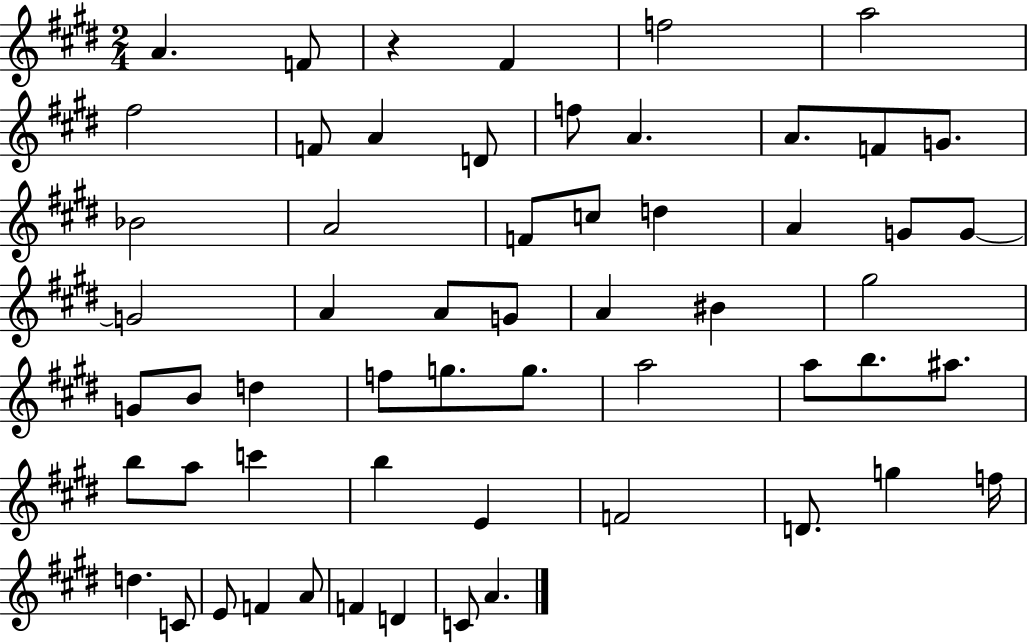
A4/q. F4/e R/q F#4/q F5/h A5/h F#5/h F4/e A4/q D4/e F5/e A4/q. A4/e. F4/e G4/e. Bb4/h A4/h F4/e C5/e D5/q A4/q G4/e G4/e G4/h A4/q A4/e G4/e A4/q B#4/q G#5/h G4/e B4/e D5/q F5/e G5/e. G5/e. A5/h A5/e B5/e. A#5/e. B5/e A5/e C6/q B5/q E4/q F4/h D4/e. G5/q F5/s D5/q. C4/e E4/e F4/q A4/e F4/q D4/q C4/e A4/q.